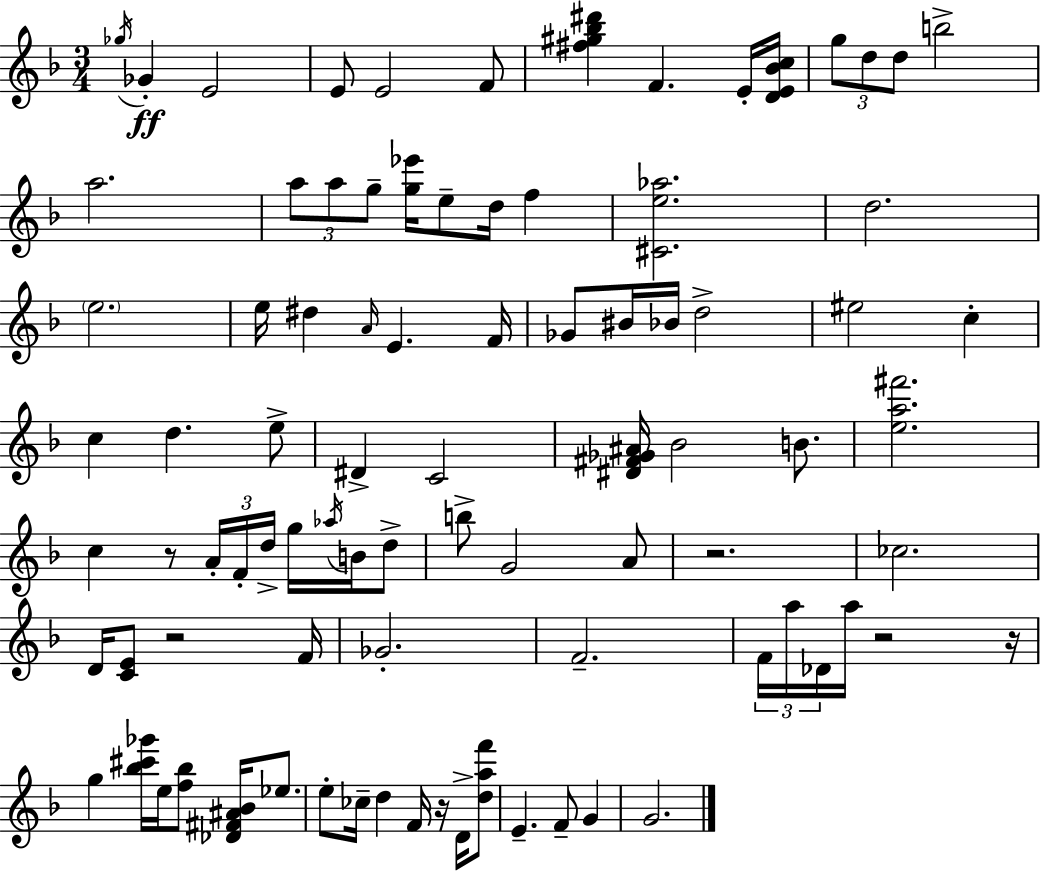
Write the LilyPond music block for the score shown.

{
  \clef treble
  \numericTimeSignature
  \time 3/4
  \key d \minor
  \acciaccatura { ges''16 }\ff ges'4-. e'2 | e'8 e'2 f'8 | <fis'' gis'' bes'' dis'''>4 f'4. e'16-. <d' e' bes' c''>16 | \tuplet 3/2 { g''8 d''8 d''8 } b''2-> | \break a''2. | \tuplet 3/2 { a''8 a''8 g''8-- } <g'' ees'''>16 e''8-- d''16 f''4 | <cis' e'' aes''>2. | d''2. | \break \parenthesize e''2. | e''16 dis''4 \grace { a'16 } e'4. f'16 | ges'8 bis'16 bes'16 d''2-> | eis''2 c''4-. | \break c''4 d''4. e''8-> | dis'4-> c'2 | <dis' fis' ges' ais'>16 bes'2 b'8. | <e'' a'' fis'''>2. | \break c''4 r8 \tuplet 3/2 { a'16-. f'16-. d''16-> } g''16 \acciaccatura { aes''16 } b'16 d''8-> | b''8-> g'2 a'8 | r2. | ces''2. | \break d'16 <c' e'>8 r2 f'16 | ges'2.-. | f'2.-- | \tuplet 3/2 { f'16 a''16 des'16 } a''16 r2 r16 | \break g''4 <bes'' cis''' ges'''>16 e''16 <f'' bes''>8 <des' fis' ais' bes'>16 ees''8. | e''8-. ces''16-- d''4 f'16 r16 d'16-> <d'' a'' f'''>8 | e'4.-- f'8-- g'4 | g'2. | \break \bar "|."
}